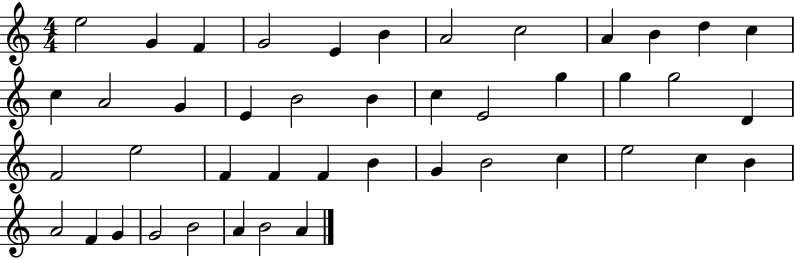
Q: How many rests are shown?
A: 0